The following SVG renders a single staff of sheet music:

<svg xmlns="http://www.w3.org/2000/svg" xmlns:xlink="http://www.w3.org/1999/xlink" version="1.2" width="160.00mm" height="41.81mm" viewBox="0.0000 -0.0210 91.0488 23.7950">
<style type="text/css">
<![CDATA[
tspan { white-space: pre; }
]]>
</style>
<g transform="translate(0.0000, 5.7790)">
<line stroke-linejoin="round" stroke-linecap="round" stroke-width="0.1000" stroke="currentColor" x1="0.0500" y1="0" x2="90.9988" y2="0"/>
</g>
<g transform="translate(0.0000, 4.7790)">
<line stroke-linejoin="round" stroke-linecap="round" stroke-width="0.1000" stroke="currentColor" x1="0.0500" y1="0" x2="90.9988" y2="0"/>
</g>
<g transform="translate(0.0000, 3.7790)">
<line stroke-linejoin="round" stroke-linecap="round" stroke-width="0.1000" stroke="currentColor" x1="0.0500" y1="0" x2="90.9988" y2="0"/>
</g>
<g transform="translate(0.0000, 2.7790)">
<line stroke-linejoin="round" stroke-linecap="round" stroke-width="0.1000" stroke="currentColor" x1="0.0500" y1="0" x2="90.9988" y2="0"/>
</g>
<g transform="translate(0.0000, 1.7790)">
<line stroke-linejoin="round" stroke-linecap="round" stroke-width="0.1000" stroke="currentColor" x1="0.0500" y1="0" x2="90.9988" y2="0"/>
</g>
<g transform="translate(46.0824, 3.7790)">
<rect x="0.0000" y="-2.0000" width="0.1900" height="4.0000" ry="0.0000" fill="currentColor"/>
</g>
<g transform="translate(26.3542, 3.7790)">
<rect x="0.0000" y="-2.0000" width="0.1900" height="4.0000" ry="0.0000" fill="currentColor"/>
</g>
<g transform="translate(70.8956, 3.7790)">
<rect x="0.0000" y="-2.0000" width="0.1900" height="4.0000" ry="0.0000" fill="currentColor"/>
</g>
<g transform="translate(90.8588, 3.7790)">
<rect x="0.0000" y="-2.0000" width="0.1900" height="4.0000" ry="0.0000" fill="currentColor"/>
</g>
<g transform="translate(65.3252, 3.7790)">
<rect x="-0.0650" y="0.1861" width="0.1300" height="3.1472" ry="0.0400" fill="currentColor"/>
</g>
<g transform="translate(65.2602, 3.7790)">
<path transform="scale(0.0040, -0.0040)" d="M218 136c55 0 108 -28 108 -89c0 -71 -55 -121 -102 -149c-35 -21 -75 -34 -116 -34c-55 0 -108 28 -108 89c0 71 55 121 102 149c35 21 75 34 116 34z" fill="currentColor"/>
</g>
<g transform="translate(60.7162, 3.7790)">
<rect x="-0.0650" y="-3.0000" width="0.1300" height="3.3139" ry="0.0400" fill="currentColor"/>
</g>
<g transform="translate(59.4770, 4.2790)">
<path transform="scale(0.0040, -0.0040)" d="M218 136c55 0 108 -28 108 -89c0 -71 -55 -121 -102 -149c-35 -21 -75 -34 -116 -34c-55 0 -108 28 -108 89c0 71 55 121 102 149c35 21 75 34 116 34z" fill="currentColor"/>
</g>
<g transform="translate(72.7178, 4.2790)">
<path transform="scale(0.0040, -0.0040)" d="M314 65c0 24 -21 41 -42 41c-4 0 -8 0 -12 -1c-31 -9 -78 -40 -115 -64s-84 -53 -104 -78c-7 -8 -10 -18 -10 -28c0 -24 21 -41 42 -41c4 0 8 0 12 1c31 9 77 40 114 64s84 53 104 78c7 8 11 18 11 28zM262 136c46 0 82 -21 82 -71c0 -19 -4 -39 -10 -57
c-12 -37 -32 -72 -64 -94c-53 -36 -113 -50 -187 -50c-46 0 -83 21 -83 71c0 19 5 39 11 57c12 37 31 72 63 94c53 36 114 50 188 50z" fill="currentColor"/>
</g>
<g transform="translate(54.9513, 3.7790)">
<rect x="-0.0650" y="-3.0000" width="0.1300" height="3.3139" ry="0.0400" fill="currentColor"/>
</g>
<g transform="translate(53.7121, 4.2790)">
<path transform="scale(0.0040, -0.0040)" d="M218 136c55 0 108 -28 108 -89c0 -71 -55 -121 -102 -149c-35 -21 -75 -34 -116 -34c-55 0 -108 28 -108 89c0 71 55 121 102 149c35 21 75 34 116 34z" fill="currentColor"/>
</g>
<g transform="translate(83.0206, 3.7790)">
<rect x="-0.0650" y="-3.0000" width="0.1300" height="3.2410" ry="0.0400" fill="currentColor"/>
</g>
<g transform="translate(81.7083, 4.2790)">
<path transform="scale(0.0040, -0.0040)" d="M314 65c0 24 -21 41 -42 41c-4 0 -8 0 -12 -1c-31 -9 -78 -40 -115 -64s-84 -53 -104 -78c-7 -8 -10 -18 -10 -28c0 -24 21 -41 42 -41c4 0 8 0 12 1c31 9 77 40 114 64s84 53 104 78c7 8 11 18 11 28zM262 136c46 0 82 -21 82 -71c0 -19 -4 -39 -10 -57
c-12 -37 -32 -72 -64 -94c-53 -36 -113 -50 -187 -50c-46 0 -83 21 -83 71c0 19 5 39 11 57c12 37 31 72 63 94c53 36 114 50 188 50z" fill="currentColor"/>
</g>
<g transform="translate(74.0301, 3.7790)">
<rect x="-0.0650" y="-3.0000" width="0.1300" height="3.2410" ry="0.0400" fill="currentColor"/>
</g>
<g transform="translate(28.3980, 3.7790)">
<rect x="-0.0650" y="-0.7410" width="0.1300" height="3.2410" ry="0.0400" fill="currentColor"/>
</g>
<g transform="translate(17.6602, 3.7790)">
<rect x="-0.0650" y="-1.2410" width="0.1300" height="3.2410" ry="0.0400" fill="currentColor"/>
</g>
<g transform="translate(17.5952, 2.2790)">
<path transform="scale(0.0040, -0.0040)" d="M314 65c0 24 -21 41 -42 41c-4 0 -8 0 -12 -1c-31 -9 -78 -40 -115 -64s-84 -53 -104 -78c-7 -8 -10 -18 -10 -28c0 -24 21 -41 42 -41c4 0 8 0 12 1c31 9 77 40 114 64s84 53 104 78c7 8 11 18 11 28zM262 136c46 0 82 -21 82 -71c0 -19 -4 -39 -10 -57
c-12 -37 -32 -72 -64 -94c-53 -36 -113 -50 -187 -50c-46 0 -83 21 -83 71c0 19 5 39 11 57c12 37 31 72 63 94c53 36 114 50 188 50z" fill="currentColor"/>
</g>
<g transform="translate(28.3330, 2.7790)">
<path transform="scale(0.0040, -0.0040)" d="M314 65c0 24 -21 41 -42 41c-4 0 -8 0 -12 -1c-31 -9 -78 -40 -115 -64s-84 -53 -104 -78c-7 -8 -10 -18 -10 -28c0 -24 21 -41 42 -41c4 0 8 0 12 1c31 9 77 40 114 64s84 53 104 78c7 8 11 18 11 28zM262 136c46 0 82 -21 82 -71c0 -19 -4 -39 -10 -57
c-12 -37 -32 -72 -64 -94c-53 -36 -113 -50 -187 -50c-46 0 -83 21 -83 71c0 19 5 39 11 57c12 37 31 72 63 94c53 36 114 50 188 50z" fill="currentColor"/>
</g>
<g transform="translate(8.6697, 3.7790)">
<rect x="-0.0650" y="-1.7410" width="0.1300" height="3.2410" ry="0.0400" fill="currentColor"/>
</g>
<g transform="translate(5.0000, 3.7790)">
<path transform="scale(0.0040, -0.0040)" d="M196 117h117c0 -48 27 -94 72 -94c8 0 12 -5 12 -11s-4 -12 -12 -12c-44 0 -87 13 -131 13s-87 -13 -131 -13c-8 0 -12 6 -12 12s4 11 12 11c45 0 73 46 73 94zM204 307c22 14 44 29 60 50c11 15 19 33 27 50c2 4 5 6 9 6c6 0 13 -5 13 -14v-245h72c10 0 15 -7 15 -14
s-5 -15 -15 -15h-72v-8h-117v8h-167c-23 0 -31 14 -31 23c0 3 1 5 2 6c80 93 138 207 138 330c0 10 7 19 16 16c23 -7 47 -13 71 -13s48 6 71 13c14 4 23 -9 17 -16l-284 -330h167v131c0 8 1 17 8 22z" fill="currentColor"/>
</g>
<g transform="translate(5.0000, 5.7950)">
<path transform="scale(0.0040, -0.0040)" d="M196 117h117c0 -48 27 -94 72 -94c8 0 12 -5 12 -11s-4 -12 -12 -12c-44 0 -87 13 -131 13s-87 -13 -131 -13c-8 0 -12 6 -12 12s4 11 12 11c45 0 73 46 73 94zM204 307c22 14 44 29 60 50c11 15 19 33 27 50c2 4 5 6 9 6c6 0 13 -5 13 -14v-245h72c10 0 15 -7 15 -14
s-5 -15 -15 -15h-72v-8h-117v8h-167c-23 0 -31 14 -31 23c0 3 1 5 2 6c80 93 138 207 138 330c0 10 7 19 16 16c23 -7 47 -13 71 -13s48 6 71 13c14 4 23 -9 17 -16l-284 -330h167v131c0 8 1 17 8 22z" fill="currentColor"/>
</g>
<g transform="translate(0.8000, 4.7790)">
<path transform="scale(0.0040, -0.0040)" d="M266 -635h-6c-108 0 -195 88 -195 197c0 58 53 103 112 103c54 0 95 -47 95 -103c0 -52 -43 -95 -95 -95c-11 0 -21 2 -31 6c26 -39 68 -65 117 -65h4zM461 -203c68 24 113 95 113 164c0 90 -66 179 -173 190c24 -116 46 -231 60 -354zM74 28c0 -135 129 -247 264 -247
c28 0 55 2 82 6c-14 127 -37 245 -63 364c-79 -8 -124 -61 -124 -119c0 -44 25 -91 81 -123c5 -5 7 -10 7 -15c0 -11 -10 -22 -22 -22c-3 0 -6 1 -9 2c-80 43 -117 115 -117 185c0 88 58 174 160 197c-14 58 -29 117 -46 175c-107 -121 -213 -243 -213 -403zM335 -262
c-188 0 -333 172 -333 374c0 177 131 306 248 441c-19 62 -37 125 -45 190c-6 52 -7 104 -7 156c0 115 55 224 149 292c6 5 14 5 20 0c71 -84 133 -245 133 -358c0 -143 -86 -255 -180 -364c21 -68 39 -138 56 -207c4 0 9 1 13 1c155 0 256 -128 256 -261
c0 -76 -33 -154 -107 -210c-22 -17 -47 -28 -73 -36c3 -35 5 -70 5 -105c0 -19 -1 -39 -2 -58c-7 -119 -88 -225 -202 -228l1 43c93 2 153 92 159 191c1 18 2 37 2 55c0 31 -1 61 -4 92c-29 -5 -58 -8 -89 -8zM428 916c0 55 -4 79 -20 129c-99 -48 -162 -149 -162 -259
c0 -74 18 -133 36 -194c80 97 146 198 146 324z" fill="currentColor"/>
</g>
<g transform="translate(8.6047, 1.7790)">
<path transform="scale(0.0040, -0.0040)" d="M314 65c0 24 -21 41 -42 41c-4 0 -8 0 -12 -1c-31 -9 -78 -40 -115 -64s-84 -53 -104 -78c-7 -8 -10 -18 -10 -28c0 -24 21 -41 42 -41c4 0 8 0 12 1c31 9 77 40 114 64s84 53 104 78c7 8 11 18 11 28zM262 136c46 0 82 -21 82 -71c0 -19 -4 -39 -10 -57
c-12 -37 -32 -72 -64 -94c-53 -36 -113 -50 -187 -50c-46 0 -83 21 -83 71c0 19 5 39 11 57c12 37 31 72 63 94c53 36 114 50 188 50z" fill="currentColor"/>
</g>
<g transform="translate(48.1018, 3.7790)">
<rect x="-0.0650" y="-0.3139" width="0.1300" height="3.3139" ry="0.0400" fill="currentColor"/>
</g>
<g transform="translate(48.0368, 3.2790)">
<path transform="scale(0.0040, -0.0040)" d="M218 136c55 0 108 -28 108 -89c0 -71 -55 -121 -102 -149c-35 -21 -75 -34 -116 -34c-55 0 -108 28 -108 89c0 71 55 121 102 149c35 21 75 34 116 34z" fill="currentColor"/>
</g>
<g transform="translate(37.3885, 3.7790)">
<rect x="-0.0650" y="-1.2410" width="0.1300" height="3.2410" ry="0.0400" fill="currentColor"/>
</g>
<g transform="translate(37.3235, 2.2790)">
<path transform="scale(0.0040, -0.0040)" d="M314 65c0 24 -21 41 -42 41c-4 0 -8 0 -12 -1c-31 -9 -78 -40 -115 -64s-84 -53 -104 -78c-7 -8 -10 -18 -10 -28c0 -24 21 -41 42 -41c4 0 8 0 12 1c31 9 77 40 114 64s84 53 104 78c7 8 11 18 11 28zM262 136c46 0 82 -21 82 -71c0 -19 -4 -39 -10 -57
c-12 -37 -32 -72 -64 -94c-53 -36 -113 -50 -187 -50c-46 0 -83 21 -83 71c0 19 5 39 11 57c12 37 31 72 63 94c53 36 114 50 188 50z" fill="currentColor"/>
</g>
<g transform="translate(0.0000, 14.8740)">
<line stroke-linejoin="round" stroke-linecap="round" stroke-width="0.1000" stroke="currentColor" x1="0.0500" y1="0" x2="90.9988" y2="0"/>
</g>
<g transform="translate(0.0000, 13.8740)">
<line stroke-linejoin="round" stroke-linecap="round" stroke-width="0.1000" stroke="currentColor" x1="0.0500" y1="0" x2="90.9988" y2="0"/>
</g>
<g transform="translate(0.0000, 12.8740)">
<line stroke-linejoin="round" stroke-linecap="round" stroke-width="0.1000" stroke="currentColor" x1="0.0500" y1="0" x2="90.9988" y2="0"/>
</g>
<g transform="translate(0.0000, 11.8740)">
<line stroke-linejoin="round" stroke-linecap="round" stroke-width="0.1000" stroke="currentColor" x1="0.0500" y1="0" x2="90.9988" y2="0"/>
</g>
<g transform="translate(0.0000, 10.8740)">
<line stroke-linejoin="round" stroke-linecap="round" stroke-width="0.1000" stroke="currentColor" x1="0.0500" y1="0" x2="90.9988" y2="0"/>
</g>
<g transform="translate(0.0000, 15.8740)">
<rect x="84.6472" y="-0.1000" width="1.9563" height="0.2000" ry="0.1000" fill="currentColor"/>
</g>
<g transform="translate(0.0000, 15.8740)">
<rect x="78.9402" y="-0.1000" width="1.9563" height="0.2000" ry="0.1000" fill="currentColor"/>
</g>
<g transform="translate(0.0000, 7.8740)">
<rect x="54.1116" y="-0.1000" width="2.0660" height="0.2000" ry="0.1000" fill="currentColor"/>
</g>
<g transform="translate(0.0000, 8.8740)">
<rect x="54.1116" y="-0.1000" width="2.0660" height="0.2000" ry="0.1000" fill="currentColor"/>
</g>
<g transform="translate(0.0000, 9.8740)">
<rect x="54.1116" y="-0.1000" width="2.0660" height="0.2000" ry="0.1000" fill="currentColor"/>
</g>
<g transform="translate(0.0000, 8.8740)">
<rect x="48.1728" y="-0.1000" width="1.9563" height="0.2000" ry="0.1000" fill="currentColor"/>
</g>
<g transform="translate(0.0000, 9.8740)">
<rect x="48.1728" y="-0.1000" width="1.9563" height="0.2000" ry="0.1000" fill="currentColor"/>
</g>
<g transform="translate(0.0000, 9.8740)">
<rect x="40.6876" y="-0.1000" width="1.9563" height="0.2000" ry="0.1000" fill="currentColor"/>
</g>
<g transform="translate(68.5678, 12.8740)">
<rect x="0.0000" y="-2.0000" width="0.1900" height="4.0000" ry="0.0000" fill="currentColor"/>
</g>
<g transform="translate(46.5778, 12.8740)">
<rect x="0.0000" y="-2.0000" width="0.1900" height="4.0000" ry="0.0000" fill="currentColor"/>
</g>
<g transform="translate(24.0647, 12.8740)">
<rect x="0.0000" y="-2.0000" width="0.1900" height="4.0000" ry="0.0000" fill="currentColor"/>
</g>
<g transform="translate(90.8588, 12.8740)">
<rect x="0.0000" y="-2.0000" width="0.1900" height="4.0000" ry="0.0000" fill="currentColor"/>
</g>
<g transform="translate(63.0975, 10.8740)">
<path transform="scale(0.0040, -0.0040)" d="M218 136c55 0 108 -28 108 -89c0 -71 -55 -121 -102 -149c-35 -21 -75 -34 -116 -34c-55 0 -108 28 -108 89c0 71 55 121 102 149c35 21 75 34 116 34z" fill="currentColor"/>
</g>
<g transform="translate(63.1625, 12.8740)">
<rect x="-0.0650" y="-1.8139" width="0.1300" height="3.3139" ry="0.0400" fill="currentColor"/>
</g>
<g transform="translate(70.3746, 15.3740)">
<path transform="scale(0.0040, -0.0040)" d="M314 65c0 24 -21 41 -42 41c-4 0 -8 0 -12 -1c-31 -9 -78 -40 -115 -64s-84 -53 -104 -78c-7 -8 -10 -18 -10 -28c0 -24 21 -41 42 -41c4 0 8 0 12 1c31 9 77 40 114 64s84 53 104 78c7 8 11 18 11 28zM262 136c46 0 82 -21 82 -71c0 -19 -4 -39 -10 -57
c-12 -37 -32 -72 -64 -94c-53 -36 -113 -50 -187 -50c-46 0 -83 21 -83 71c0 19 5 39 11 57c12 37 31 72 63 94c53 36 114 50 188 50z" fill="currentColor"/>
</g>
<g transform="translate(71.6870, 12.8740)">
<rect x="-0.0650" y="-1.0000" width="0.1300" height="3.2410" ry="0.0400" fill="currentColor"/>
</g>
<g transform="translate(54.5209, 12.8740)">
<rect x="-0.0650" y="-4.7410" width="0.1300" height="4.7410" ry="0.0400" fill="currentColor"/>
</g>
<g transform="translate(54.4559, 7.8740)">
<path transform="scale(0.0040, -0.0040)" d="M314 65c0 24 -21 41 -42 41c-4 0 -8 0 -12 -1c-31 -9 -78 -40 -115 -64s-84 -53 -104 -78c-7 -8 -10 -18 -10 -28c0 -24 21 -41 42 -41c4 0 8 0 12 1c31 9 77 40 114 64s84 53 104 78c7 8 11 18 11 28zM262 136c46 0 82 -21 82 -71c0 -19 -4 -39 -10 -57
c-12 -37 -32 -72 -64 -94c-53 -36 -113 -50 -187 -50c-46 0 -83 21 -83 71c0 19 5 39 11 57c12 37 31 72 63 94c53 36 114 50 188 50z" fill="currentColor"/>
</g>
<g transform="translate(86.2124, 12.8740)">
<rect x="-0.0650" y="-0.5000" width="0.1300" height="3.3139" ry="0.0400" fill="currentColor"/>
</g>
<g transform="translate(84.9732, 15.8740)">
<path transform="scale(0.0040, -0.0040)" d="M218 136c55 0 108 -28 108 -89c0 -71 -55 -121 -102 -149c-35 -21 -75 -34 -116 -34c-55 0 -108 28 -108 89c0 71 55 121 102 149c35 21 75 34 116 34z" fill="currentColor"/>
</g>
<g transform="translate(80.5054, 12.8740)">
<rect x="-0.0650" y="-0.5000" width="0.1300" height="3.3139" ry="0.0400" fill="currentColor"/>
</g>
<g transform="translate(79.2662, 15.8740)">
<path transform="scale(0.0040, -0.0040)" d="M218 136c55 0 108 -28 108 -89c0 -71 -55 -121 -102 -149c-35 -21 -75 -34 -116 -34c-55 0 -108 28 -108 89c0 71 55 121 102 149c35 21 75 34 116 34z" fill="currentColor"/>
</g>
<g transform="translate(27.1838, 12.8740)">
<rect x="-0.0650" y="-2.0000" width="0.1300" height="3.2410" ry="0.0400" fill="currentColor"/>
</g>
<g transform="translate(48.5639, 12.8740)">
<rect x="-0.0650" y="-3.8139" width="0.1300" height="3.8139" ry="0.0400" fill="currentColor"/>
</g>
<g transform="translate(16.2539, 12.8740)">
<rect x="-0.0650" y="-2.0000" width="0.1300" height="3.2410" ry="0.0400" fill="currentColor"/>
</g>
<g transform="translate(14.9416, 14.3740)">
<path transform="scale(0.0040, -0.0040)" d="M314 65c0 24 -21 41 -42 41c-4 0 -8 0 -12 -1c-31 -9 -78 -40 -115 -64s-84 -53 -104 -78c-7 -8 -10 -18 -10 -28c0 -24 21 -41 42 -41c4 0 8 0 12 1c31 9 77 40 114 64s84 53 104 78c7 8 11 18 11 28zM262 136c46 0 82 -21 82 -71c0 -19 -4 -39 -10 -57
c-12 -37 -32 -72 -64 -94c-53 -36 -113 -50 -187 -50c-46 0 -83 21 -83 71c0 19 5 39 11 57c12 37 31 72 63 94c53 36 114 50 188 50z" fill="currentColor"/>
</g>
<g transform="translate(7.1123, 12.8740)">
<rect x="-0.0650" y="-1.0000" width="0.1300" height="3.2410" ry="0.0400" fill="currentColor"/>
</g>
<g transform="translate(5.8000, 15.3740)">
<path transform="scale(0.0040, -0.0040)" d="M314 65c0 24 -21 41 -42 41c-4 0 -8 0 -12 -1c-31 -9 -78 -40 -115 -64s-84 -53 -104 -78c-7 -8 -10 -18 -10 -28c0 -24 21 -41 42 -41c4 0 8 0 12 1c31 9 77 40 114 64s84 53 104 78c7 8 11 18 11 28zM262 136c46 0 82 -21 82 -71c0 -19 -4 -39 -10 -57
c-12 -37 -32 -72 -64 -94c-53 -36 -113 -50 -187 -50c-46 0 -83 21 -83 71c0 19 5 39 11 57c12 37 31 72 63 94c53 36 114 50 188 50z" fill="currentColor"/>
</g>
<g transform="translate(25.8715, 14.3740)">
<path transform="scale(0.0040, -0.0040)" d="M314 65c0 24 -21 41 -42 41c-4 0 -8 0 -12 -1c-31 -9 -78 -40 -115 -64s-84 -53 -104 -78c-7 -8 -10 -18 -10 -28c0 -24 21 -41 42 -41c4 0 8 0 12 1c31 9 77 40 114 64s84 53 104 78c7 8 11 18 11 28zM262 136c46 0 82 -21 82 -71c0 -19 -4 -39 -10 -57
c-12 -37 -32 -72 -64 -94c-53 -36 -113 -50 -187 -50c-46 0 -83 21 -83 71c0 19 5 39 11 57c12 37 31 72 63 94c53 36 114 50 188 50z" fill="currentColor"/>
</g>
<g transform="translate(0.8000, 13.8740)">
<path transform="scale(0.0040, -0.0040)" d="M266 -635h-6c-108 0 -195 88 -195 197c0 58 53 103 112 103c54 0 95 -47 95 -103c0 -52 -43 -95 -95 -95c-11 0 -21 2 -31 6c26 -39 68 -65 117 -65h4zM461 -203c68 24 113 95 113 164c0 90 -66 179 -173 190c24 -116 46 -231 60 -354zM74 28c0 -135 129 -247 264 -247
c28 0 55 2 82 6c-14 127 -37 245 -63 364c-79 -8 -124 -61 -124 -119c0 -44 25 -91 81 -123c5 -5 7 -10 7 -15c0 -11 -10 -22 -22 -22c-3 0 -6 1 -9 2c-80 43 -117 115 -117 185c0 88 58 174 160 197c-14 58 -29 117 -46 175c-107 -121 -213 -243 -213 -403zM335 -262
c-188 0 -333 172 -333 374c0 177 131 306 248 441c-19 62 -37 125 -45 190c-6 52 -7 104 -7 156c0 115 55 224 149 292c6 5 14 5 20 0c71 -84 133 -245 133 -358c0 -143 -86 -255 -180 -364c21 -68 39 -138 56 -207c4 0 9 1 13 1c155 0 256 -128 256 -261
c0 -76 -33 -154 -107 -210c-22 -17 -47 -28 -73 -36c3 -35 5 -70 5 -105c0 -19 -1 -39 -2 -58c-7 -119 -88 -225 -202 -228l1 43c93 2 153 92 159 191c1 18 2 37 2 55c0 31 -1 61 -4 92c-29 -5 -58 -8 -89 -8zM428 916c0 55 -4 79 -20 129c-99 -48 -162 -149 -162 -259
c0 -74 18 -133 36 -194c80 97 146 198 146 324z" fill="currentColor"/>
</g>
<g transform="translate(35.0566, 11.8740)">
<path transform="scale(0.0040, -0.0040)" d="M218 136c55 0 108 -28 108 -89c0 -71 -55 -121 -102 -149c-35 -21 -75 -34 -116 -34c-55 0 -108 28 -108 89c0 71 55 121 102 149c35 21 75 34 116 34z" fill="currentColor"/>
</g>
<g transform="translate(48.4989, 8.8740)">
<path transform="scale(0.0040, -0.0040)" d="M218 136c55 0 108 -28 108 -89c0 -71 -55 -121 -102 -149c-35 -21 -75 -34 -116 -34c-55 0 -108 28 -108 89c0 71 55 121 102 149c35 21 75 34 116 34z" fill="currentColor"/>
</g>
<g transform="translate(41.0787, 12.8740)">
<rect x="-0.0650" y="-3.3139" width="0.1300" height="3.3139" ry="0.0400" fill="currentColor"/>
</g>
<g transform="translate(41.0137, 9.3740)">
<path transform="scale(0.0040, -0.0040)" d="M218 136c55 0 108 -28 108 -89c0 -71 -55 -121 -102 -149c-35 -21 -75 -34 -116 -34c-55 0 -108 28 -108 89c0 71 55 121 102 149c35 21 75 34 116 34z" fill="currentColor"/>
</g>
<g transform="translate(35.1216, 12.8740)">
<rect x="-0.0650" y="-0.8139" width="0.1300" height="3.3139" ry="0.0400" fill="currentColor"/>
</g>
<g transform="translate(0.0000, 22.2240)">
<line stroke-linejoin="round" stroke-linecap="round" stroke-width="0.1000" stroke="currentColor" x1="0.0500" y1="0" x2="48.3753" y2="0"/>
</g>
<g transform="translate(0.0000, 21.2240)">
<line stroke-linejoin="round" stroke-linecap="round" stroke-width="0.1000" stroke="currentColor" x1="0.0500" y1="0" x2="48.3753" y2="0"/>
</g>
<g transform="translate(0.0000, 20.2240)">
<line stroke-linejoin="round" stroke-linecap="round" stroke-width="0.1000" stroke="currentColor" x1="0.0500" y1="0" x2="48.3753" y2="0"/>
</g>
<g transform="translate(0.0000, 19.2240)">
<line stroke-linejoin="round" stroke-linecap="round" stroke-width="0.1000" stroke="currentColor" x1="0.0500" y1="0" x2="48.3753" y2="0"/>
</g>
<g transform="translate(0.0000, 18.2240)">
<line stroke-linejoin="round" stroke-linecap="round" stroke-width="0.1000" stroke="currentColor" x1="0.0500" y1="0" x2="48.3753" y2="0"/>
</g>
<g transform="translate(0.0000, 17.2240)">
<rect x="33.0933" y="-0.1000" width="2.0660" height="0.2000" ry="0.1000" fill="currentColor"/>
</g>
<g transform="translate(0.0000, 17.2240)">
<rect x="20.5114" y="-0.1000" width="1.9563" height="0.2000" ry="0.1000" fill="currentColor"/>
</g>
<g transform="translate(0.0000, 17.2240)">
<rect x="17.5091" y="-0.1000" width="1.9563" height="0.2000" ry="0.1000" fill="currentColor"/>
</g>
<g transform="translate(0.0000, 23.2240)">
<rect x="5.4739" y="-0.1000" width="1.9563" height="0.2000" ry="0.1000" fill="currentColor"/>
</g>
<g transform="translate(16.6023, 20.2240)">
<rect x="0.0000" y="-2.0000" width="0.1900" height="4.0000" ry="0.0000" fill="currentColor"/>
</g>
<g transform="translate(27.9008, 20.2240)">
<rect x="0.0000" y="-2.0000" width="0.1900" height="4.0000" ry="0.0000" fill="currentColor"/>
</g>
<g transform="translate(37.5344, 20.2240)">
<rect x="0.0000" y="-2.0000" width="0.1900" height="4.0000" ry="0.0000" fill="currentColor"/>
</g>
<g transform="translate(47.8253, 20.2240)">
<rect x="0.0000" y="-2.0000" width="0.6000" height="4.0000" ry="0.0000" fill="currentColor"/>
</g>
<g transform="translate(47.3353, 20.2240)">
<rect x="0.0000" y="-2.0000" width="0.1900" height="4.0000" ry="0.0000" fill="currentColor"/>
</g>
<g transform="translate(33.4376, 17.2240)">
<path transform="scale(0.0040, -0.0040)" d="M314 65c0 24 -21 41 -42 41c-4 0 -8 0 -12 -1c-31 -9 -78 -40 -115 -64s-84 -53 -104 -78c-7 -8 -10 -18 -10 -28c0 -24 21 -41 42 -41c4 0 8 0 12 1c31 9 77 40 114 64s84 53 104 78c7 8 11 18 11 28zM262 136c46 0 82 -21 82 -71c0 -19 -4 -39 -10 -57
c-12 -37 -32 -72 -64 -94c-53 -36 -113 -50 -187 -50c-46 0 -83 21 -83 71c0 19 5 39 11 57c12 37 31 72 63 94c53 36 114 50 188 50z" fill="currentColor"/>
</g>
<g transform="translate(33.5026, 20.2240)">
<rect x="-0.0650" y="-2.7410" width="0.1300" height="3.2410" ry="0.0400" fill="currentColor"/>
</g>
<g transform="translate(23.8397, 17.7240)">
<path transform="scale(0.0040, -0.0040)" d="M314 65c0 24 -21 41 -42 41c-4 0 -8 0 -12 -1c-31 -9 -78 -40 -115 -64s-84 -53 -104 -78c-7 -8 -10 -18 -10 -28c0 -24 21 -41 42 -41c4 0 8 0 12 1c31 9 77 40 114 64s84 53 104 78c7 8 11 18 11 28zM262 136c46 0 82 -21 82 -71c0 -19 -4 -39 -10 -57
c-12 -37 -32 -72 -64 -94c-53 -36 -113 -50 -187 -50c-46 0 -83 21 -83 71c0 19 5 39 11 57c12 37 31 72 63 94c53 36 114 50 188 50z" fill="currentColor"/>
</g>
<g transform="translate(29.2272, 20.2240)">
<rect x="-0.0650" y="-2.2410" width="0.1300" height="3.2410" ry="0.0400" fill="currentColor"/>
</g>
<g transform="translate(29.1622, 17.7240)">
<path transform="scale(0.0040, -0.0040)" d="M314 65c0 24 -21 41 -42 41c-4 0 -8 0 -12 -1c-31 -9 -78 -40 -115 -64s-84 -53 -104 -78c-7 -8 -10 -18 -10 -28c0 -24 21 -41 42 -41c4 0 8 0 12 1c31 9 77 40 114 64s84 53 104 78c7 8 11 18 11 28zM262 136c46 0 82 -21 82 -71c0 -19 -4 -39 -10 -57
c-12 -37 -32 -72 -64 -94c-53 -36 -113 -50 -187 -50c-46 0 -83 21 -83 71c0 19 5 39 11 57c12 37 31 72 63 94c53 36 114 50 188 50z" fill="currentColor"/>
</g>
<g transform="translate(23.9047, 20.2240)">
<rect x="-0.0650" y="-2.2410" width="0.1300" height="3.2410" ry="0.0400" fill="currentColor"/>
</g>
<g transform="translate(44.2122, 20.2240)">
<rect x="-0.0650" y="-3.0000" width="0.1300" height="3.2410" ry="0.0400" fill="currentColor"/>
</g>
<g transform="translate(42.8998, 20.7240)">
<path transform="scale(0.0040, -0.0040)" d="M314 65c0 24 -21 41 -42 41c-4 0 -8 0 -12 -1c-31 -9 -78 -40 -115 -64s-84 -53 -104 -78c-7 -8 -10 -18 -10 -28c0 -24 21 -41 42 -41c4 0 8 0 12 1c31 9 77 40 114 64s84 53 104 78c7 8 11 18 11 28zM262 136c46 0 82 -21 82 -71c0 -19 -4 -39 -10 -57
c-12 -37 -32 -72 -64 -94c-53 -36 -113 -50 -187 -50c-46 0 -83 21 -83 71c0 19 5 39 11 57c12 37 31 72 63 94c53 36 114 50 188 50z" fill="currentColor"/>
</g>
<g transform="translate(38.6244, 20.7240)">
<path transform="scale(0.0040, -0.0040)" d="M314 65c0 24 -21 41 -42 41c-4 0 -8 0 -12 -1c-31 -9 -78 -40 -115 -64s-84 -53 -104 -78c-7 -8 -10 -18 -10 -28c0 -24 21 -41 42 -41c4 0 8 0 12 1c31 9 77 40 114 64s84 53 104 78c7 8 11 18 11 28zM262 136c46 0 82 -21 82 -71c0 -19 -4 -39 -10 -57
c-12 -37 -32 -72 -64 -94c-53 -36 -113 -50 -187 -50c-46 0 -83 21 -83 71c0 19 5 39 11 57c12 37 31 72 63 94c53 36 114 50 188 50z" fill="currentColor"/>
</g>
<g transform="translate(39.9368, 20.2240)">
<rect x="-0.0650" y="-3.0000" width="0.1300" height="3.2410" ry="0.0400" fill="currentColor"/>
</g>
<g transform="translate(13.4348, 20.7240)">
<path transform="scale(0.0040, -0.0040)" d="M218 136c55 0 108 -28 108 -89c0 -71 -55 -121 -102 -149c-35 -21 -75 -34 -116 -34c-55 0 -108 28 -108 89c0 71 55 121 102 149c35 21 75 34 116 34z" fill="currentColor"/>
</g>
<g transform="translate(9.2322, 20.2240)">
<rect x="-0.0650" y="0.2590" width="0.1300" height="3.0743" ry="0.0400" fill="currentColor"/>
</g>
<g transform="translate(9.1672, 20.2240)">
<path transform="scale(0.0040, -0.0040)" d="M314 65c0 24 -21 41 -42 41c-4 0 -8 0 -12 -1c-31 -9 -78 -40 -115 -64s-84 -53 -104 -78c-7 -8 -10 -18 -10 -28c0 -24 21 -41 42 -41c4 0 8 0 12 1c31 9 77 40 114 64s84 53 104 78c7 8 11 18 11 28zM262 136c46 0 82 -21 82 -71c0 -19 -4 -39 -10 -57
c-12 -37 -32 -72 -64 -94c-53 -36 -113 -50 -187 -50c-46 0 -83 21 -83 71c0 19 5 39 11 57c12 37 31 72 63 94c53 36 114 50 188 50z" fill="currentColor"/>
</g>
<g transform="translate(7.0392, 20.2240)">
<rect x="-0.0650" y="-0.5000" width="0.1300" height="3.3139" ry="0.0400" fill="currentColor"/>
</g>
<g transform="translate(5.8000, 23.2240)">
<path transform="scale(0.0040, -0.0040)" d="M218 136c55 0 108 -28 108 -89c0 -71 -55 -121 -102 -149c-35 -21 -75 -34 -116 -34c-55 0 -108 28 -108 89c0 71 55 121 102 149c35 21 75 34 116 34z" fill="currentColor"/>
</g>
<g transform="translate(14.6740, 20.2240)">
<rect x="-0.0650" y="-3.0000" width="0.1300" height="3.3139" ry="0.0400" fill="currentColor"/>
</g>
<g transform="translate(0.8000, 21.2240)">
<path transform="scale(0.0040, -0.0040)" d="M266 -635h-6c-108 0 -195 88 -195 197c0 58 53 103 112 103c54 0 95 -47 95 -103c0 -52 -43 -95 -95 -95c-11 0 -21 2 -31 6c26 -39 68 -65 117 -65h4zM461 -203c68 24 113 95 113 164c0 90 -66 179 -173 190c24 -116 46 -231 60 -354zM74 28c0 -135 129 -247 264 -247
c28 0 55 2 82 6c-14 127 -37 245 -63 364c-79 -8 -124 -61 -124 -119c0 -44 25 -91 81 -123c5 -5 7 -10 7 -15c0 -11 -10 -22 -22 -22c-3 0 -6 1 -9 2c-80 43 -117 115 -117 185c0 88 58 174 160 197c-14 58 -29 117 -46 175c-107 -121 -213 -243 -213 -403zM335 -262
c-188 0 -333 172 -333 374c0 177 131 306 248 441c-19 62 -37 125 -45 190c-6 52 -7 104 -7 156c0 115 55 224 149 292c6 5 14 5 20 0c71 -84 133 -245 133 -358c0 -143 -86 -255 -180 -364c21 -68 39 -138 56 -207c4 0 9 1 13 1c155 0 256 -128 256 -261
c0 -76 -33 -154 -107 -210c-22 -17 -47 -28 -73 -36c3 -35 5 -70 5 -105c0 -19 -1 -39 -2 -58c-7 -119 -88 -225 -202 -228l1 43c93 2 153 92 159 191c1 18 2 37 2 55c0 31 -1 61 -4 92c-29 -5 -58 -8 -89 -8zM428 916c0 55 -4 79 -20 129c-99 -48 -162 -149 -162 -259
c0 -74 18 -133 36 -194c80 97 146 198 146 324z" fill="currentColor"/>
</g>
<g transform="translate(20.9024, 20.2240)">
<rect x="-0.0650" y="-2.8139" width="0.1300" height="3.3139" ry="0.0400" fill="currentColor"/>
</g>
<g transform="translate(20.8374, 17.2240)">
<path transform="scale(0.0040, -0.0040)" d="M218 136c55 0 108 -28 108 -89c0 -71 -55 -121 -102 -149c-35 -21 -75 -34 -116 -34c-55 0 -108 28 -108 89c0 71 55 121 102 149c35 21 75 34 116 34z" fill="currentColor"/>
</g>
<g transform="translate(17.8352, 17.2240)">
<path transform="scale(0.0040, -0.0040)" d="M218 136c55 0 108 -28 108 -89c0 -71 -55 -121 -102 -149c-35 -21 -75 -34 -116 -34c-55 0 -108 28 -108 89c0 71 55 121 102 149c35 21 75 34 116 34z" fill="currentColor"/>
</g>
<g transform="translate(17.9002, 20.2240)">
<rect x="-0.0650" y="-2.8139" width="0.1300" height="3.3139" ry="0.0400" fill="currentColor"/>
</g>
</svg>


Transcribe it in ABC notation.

X:1
T:
M:4/4
L:1/8
K:C
f4 e4 | d4 e4 | c2 A2 A2 B2 | A4 A4 |
D4 F4 | F4 d2 b2 | c'2 e'4 f2 | D4 C2 C2 |
C2 B4 A2 | a2 a2 g4 | g4 a4 | A4 A4 |]